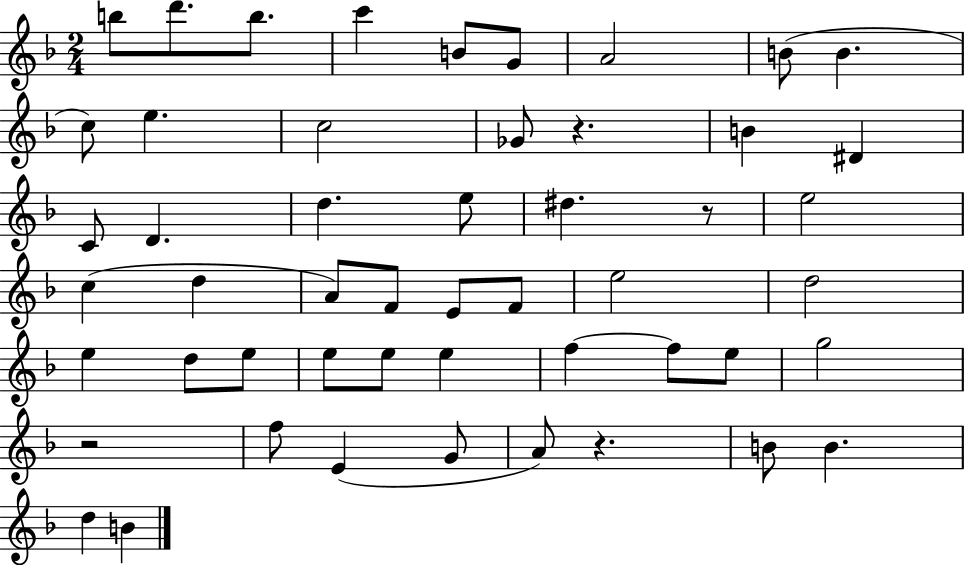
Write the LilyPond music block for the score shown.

{
  \clef treble
  \numericTimeSignature
  \time 2/4
  \key f \major
  b''8 d'''8. b''8. | c'''4 b'8 g'8 | a'2 | b'8( b'4. | \break c''8) e''4. | c''2 | ges'8 r4. | b'4 dis'4 | \break c'8 d'4. | d''4. e''8 | dis''4. r8 | e''2 | \break c''4( d''4 | a'8) f'8 e'8 f'8 | e''2 | d''2 | \break e''4 d''8 e''8 | e''8 e''8 e''4 | f''4~ f''8 e''8 | g''2 | \break r2 | f''8 e'4( g'8 | a'8) r4. | b'8 b'4. | \break d''4 b'4 | \bar "|."
}